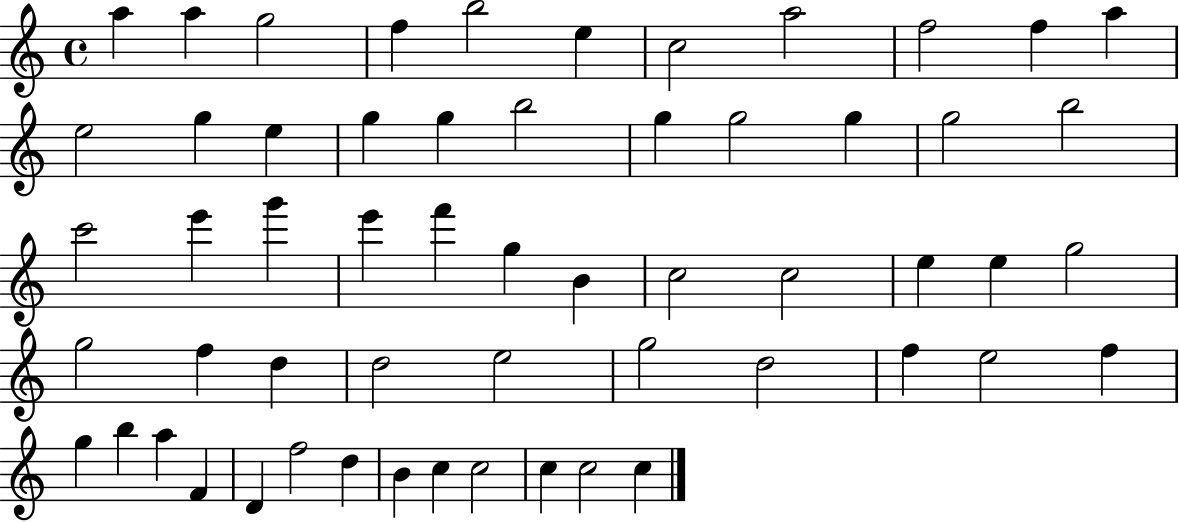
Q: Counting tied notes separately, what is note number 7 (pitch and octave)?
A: C5